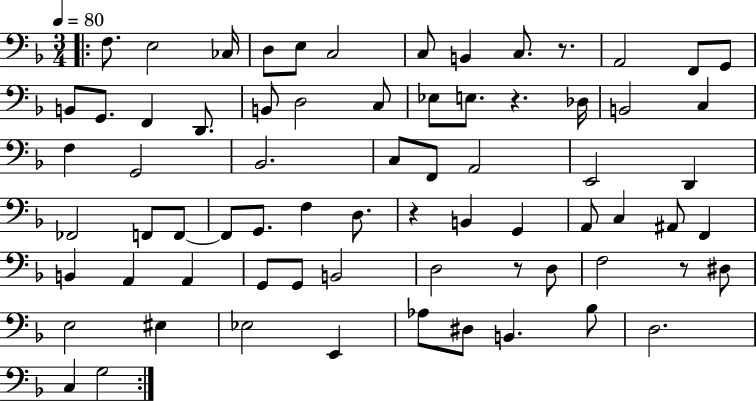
X:1
T:
M:3/4
L:1/8
Q:1/4=80
K:F clef=bass
|: F,3/2 E,4 _C,/2 | D, E, C,4 | C, =B,,2 C,3/2 z3/2 | A,,4 F,, G,, |
=B,, G,,3/2 F,,2 D,,3/2 | =B,, D,4 C, | _E, =E,3/2 z3 _D,/2 | =B,,4 C,2 |
F,2 G,,4 | B,,6 | C, F,, A,,4 | E,,4 D,,2 |
_F,,4 =F,, =F,,- | F,, G,,3/2 F,2 D,3/2 | z2 =B,,2 G,,2 | A,, C,2 ^A,, F,,2 |
=B,,2 A,,2 A,,2 | G,, G,, =B,,4 | D,4 z D, | F,4 z ^D, |
E,4 ^E,2 | _E,4 =E,,2 | _A, ^D, =B,,3 _B, | D,6 |
C,2 G,4 :|